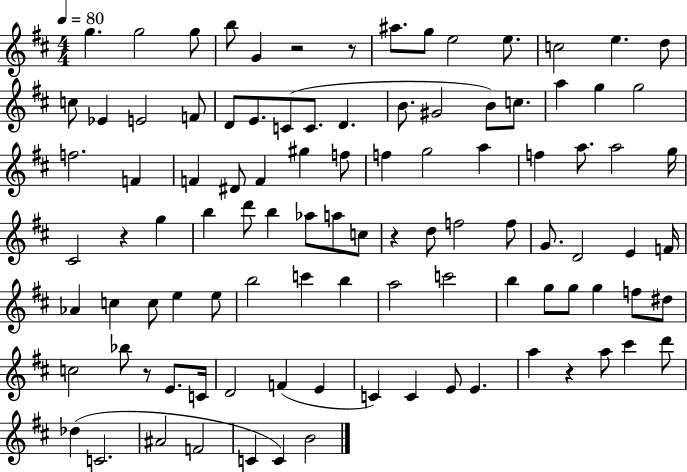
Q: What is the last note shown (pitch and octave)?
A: B4